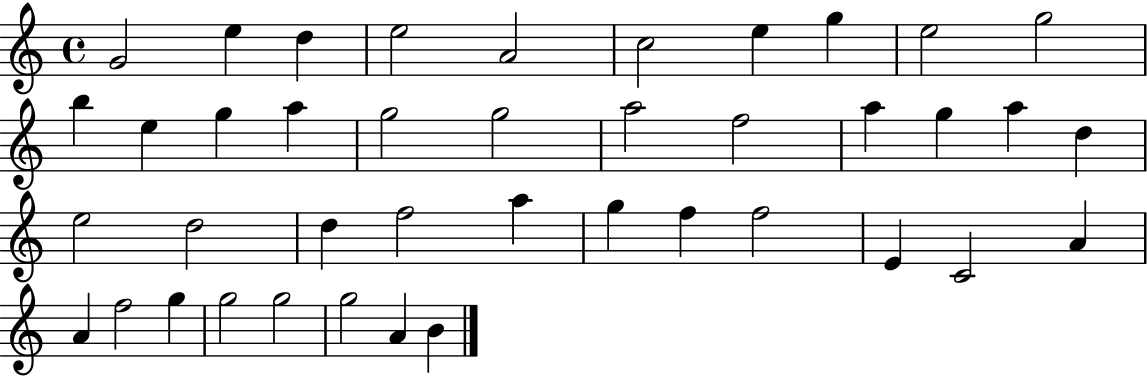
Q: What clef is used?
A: treble